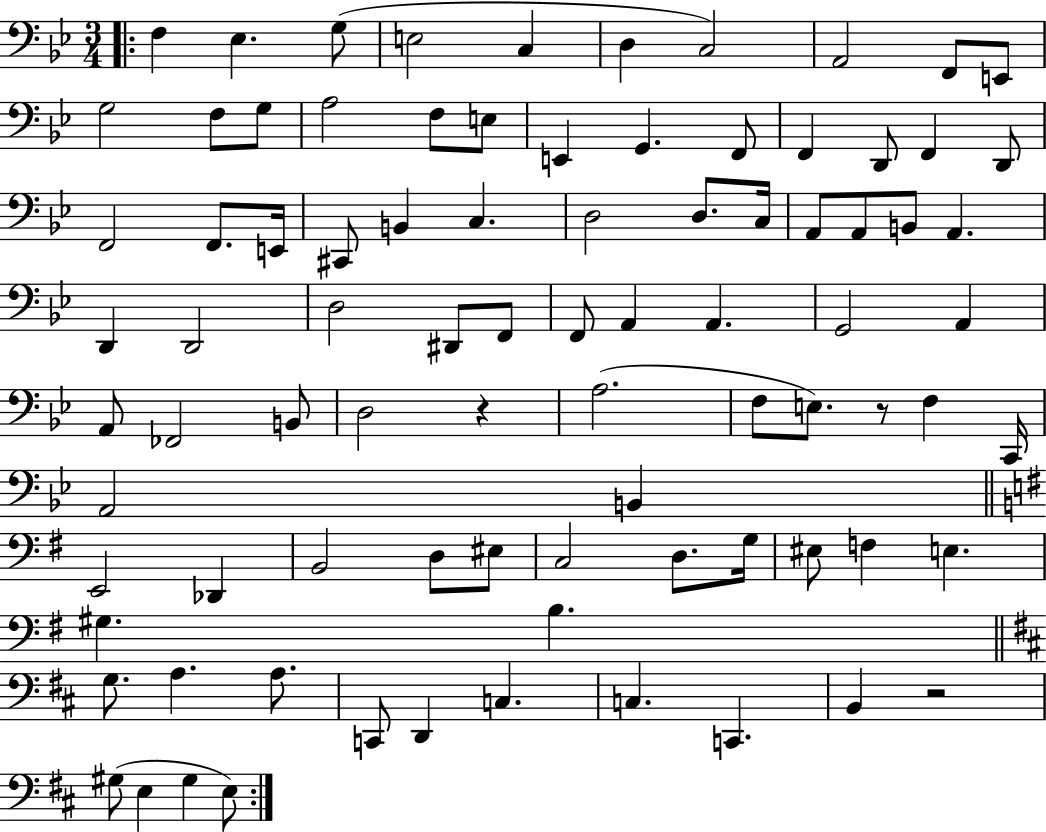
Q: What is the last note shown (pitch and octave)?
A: E3